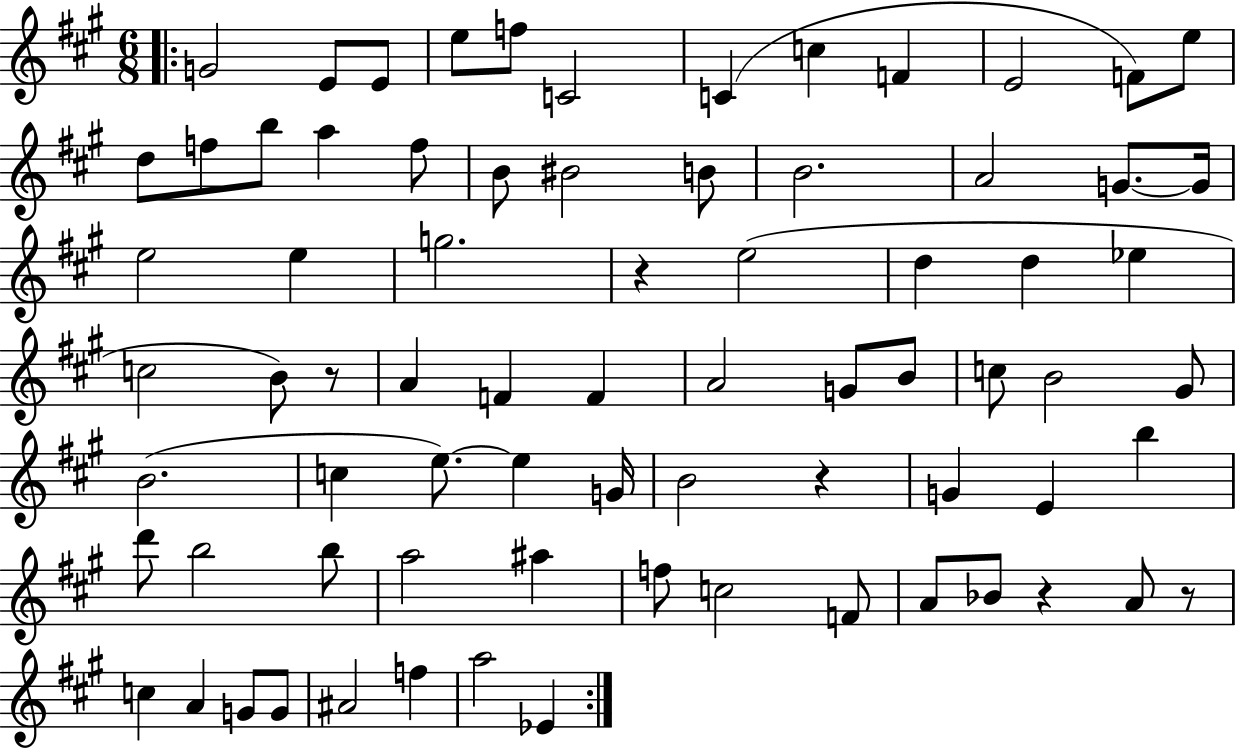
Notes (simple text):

G4/h E4/e E4/e E5/e F5/e C4/h C4/q C5/q F4/q E4/h F4/e E5/e D5/e F5/e B5/e A5/q F5/e B4/e B#4/h B4/e B4/h. A4/h G4/e. G4/s E5/h E5/q G5/h. R/q E5/h D5/q D5/q Eb5/q C5/h B4/e R/e A4/q F4/q F4/q A4/h G4/e B4/e C5/e B4/h G#4/e B4/h. C5/q E5/e. E5/q G4/s B4/h R/q G4/q E4/q B5/q D6/e B5/h B5/e A5/h A#5/q F5/e C5/h F4/e A4/e Bb4/e R/q A4/e R/e C5/q A4/q G4/e G4/e A#4/h F5/q A5/h Eb4/q